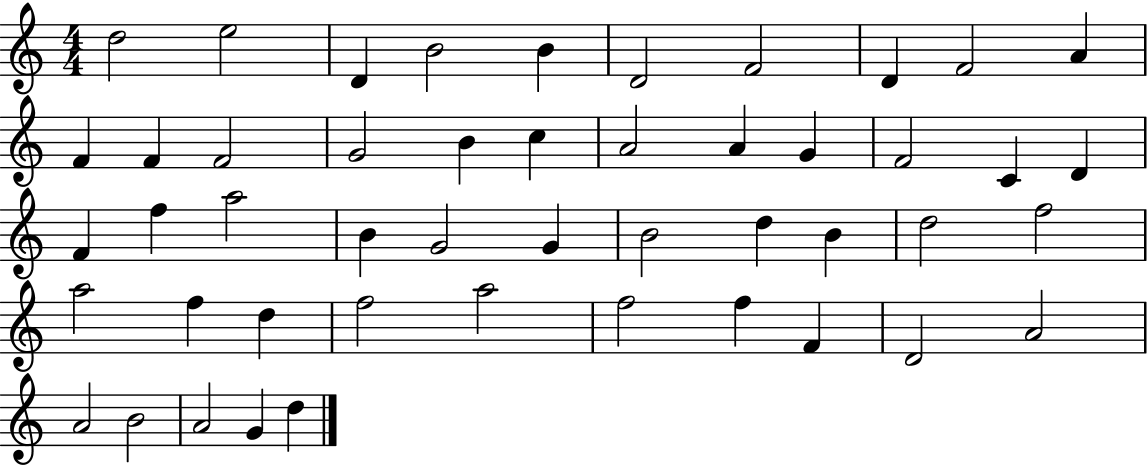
X:1
T:
M:4/4
L:1/8
K:C
d4 e4 | D2 B4 B2 | D4 F4 | D2 F4 A2 |
F2 F2 F4 | G4 B2 c2 | A4 A2 G2 | F4 C2 D2 |
F2 f2 a4 | B2 G4 G2 | B4 d2 B2 | d4 f4 |
a4 f2 d2 | f4 a4 | f4 f2 F2 | D4 A4 |
A4 B4 | A4 G2 d2 |]